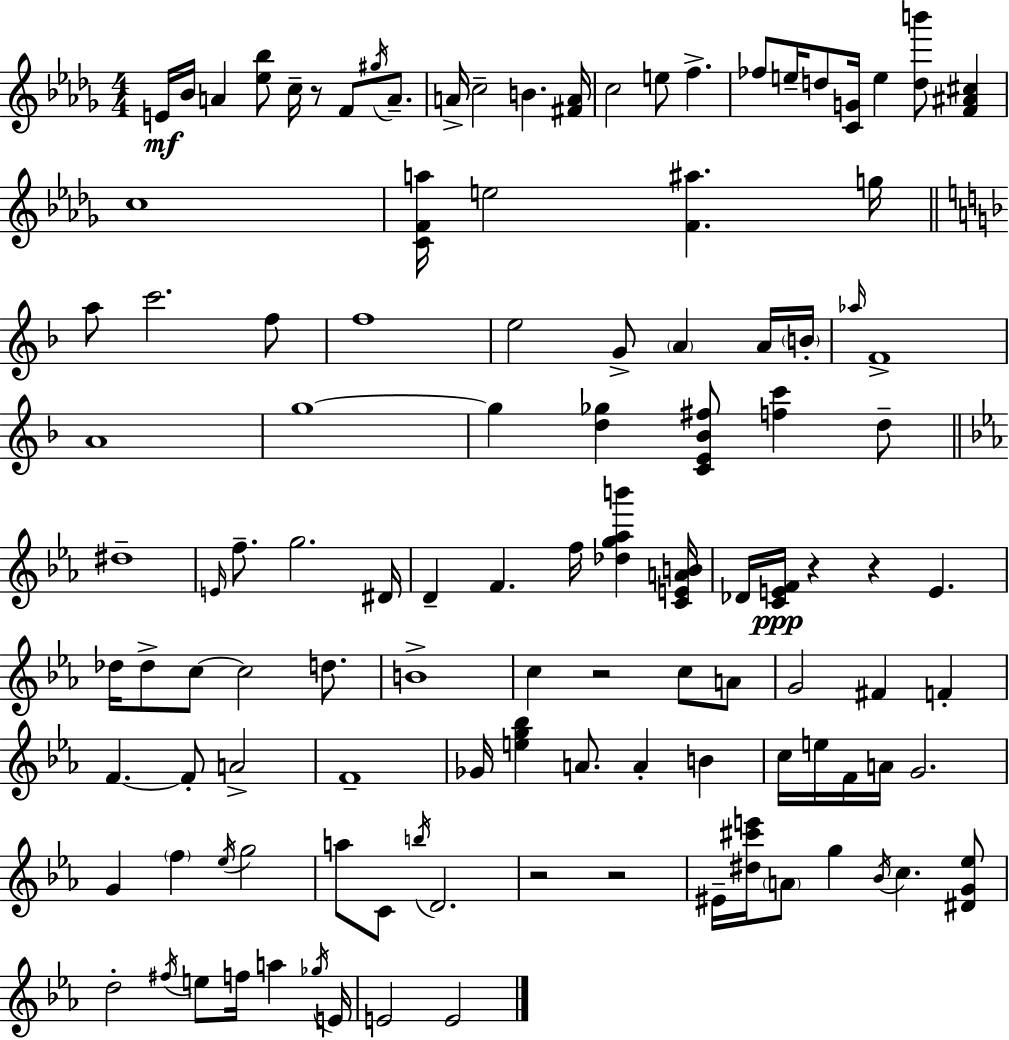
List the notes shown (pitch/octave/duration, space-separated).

E4/s Bb4/s A4/q [Eb5,Bb5]/e C5/s R/e F4/e {G#5/s} A4/e. A4/s C5/h B4/q. [F#4,A4]/s C5/h E5/e F5/q. Fb5/e E5/s D5/e [C4,G4]/s E5/q [D5,B6]/e [F4,A#4,C#5]/q C5/w [C4,F4,A5]/s E5/h [F4,A#5]/q. G5/s A5/e C6/h. F5/e F5/w E5/h G4/e A4/q A4/s B4/s {Ab5/s} F4/w A4/w G5/w G5/q [D5,Gb5]/q [C4,E4,Bb4,F#5]/e [F5,C6]/q D5/e D#5/w {E4/s} F5/e. G5/h. D#4/s D4/q F4/q. F5/s [Db5,G5,Ab5,B6]/q [C4,E4,A4,B4]/s Db4/s [C4,E4,F4]/s R/q R/q E4/q. Db5/s Db5/e C5/e C5/h D5/e. B4/w C5/q R/h C5/e A4/e G4/h F#4/q F4/q F4/q. F4/e A4/h F4/w Gb4/s [E5,G5,Bb5]/q A4/e. A4/q B4/q C5/s E5/s F4/s A4/s G4/h. G4/q F5/q {Eb5/s} G5/h A5/e C4/e {B5/s} D4/h. R/h R/h E#4/s [D#5,C#6,E6]/s A4/e G5/q {Bb4/s} C5/q. [D#4,G4,Eb5]/e D5/h {F#5/s} E5/e F5/s A5/q {Gb5/s} E4/s E4/h E4/h